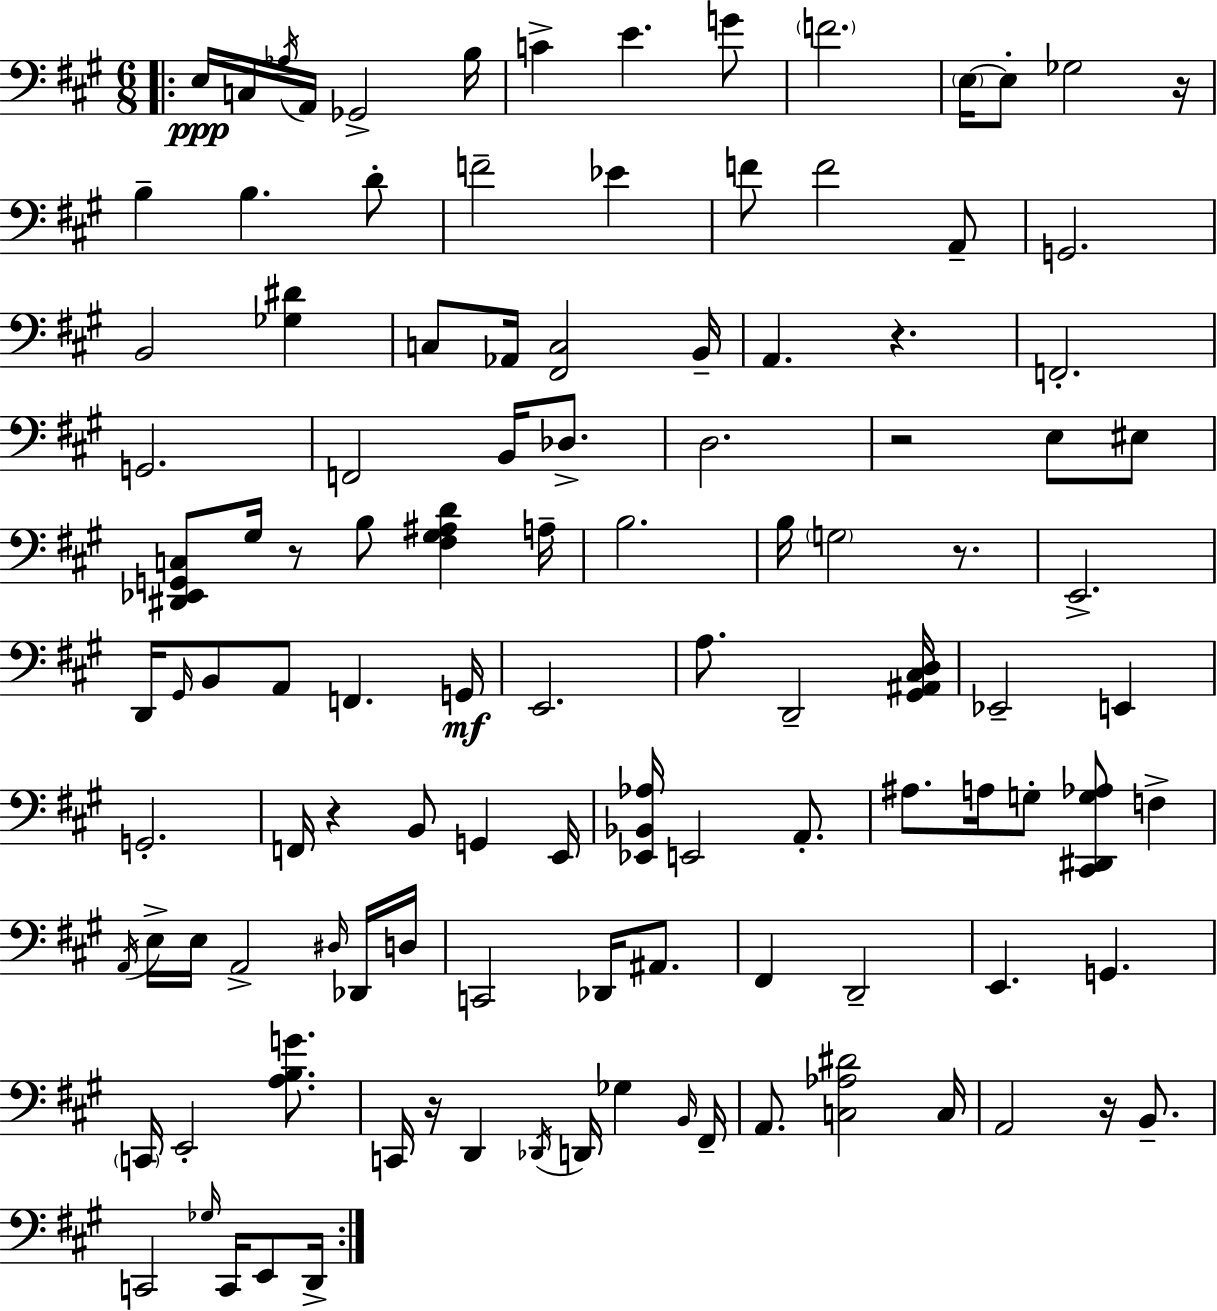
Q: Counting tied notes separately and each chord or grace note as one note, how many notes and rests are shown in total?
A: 113